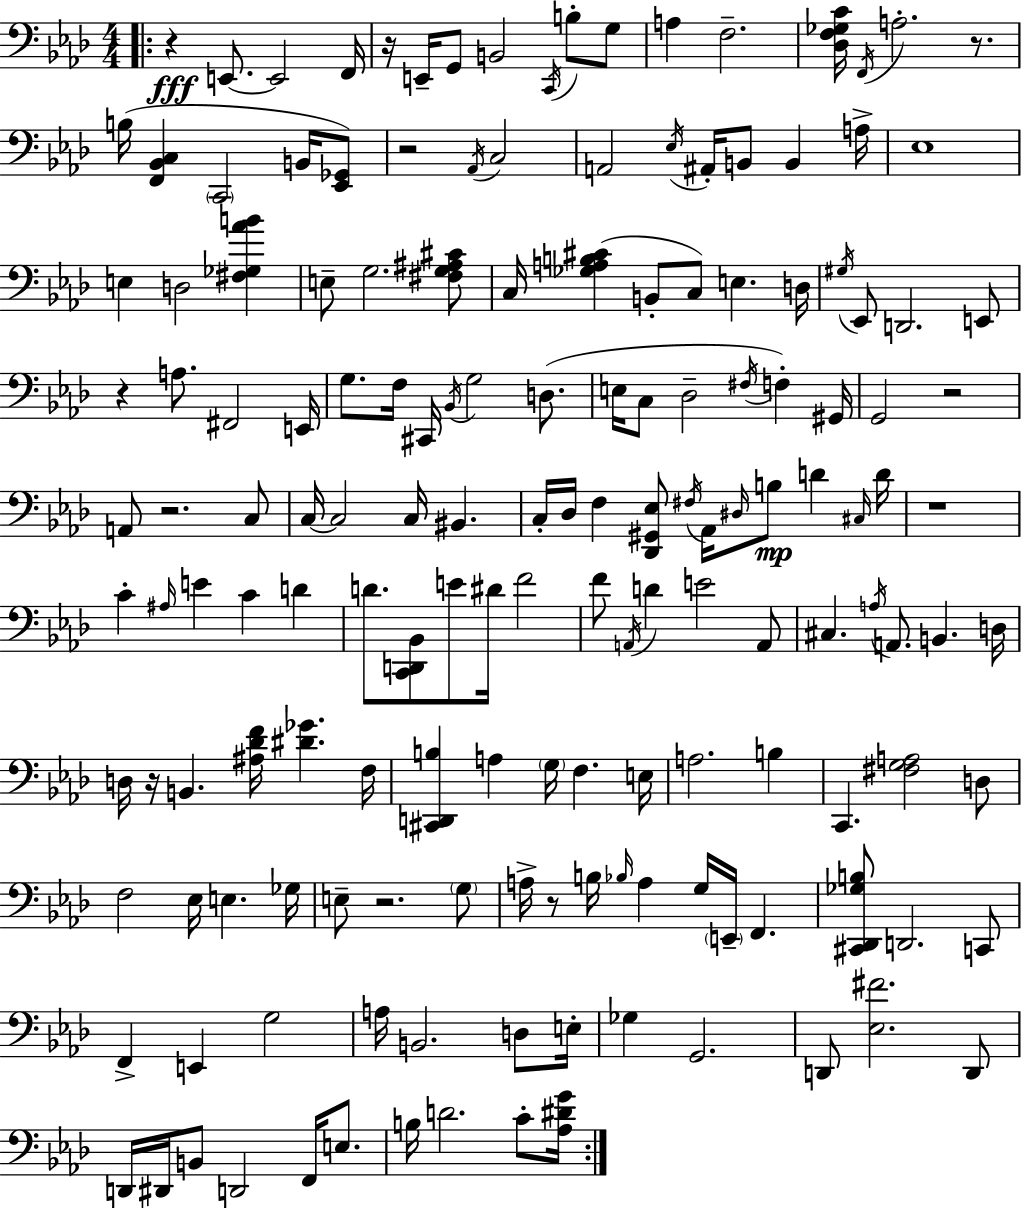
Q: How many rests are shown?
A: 11